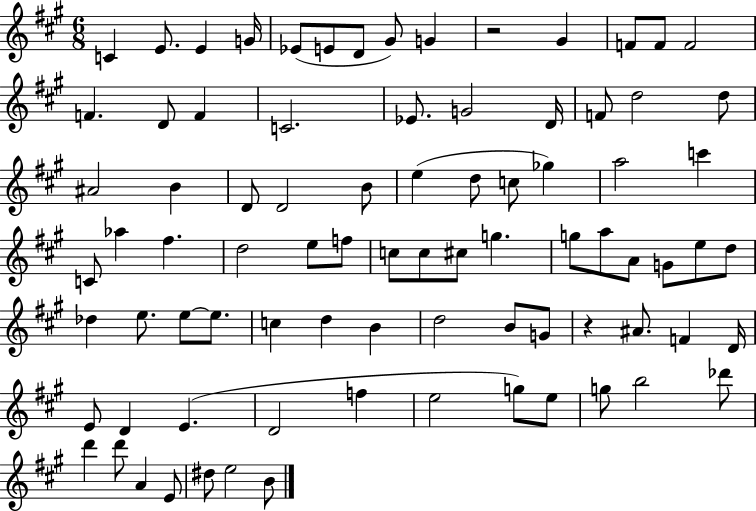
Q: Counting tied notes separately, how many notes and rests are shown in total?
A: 83